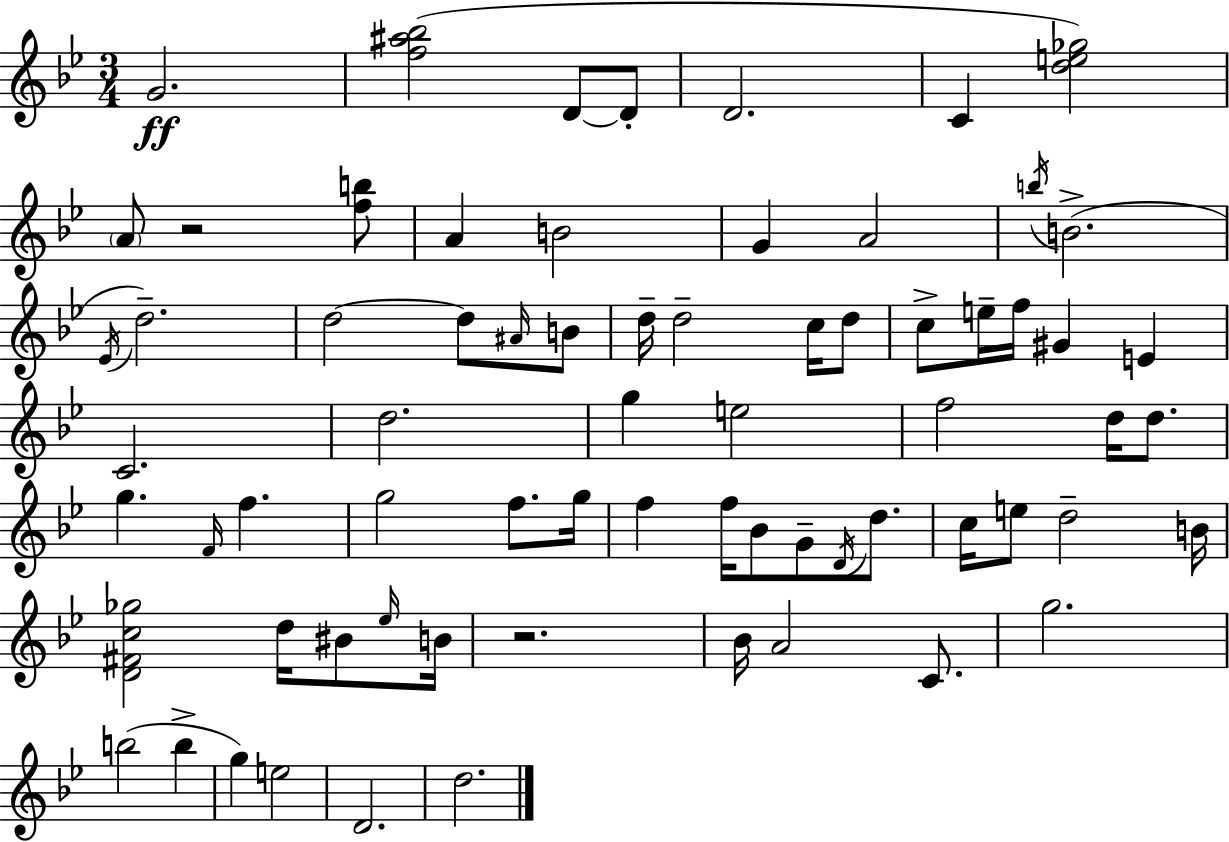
{
  \clef treble
  \numericTimeSignature
  \time 3/4
  \key bes \major
  g'2.\ff | <f'' ais'' bes''>2( d'8~ d'8-. | d'2. | c'4 <d'' e'' ges''>2) | \break \parenthesize a'8 r2 <f'' b''>8 | a'4 b'2 | g'4 a'2 | \acciaccatura { b''16 }( b'2.-> | \break \acciaccatura { ees'16 } d''2.--) | d''2~ d''8 \grace { ais'16 } b'8 | d''16-- d''2-- c''16 d''8 | c''8-> e''16-- f''16 gis'4 e'4 | \break c'2. | d''2. | g''4 e''2 | f''2 d''16 d''8. | \break g''4. \grace { f'16 } f''4. | g''2 f''8. g''16 | f''4 f''16 bes'8 g'8-- \acciaccatura { d'16 } d''8. | c''16 e''8 d''2-- b'16 | \break <d' fis' c'' ges''>2 d''16 bis'8 \grace { ees''16 } b'16 | r2. | bes'16 a'2 c'8. | g''2. | \break b''2( b''4-> | g''4) e''2 | d'2. | d''2. | \break \bar "|."
}